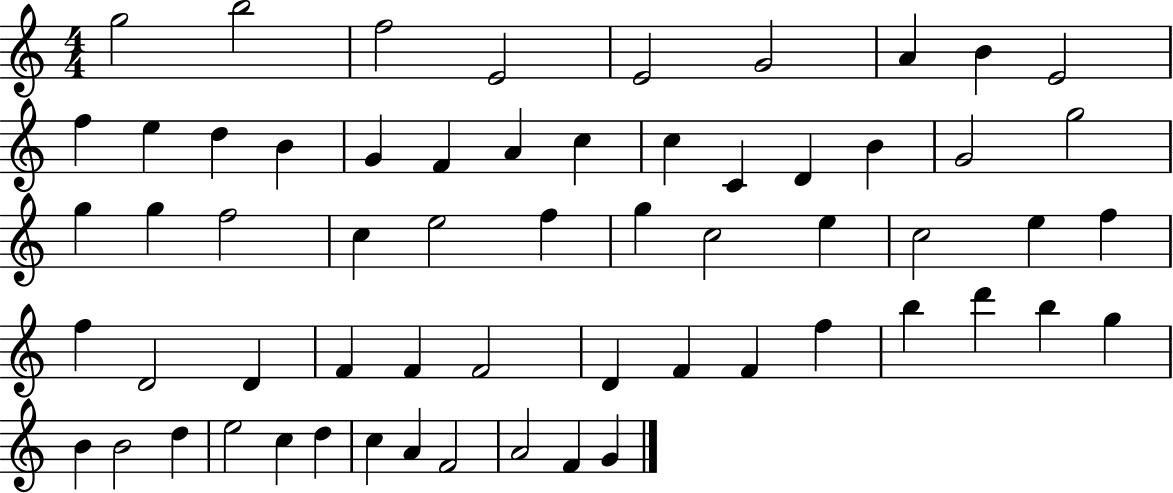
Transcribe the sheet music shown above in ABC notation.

X:1
T:
M:4/4
L:1/8
K:C
g4 b4 | f4 E4 | E4 G4 | A2 B2 E4 |
f2 e2 d2 B2 | G2 F2 A2 c2 | c2 C2 D2 B2 | G4 g4 |
g2 g2 f4 | c2 e4 f2 | g2 c4 e2 | c4 e2 f2 |
f2 D4 D2 | F2 F2 F4 | D2 F2 F2 f2 | b2 d'2 b2 g2 |
B2 B4 d2 | e4 c2 d2 | c2 A2 F4 | A4 F2 G2 |]